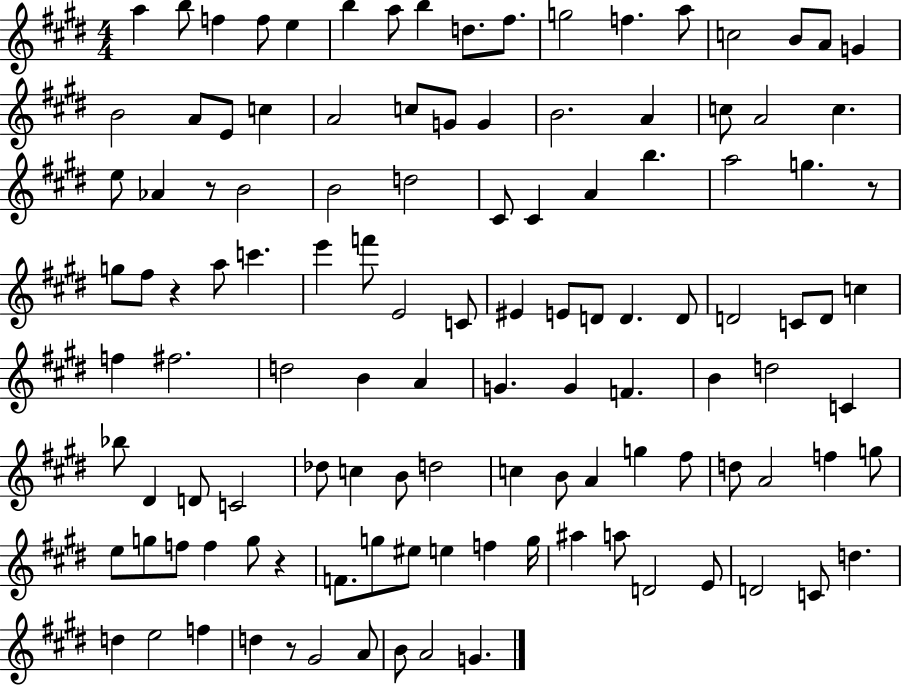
A5/q B5/e F5/q F5/e E5/q B5/q A5/e B5/q D5/e. F#5/e. G5/h F5/q. A5/e C5/h B4/e A4/e G4/q B4/h A4/e E4/e C5/q A4/h C5/e G4/e G4/q B4/h. A4/q C5/e A4/h C5/q. E5/e Ab4/q R/e B4/h B4/h D5/h C#4/e C#4/q A4/q B5/q. A5/h G5/q. R/e G5/e F#5/e R/q A5/e C6/q. E6/q F6/e E4/h C4/e E#4/q E4/e D4/e D4/q. D4/e D4/h C4/e D4/e C5/q F5/q F#5/h. D5/h B4/q A4/q G4/q. G4/q F4/q. B4/q D5/h C4/q Bb5/e D#4/q D4/e C4/h Db5/e C5/q B4/e D5/h C5/q B4/e A4/q G5/q F#5/e D5/e A4/h F5/q G5/e E5/e G5/e F5/e F5/q G5/e R/q F4/e. G5/e E#5/e E5/q F5/q G5/s A#5/q A5/e D4/h E4/e D4/h C4/e D5/q. D5/q E5/h F5/q D5/q R/e G#4/h A4/e B4/e A4/h G4/q.